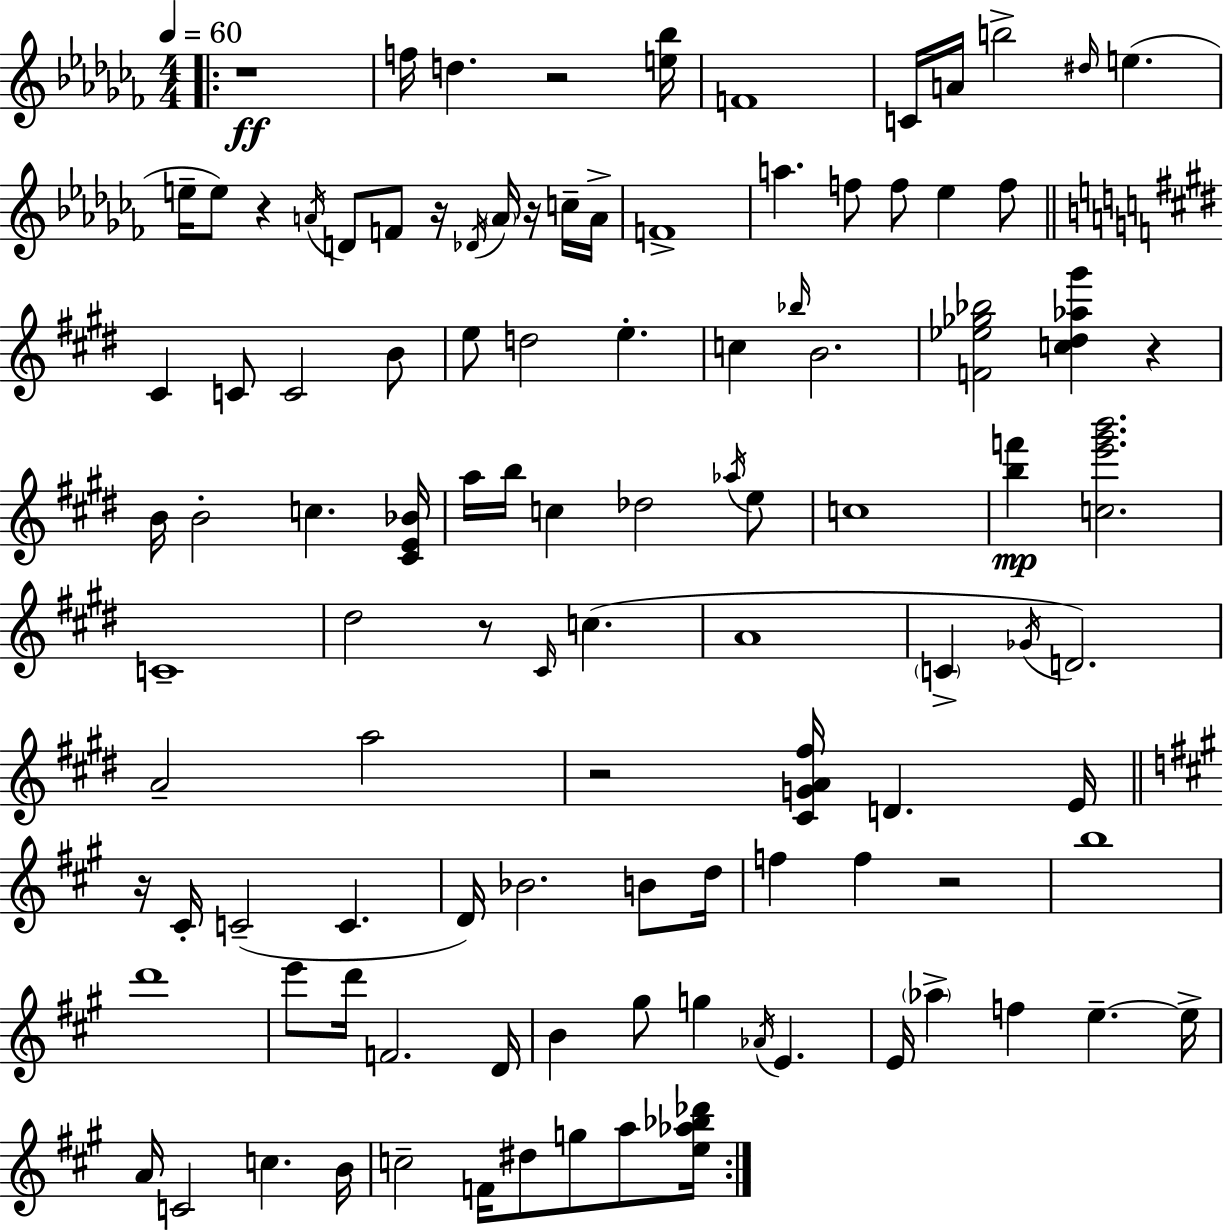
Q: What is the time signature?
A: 4/4